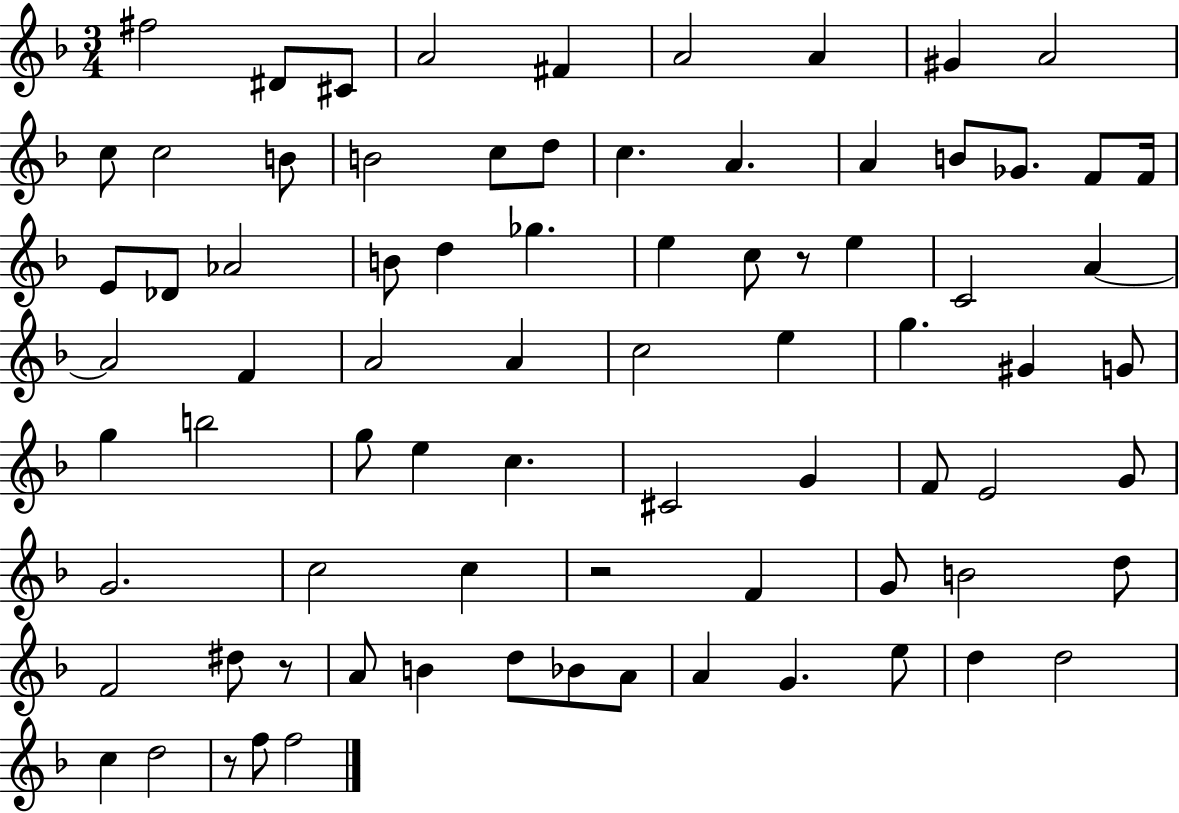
F#5/h D#4/e C#4/e A4/h F#4/q A4/h A4/q G#4/q A4/h C5/e C5/h B4/e B4/h C5/e D5/e C5/q. A4/q. A4/q B4/e Gb4/e. F4/e F4/s E4/e Db4/e Ab4/h B4/e D5/q Gb5/q. E5/q C5/e R/e E5/q C4/h A4/q A4/h F4/q A4/h A4/q C5/h E5/q G5/q. G#4/q G4/e G5/q B5/h G5/e E5/q C5/q. C#4/h G4/q F4/e E4/h G4/e G4/h. C5/h C5/q R/h F4/q G4/e B4/h D5/e F4/h D#5/e R/e A4/e B4/q D5/e Bb4/e A4/e A4/q G4/q. E5/e D5/q D5/h C5/q D5/h R/e F5/e F5/h